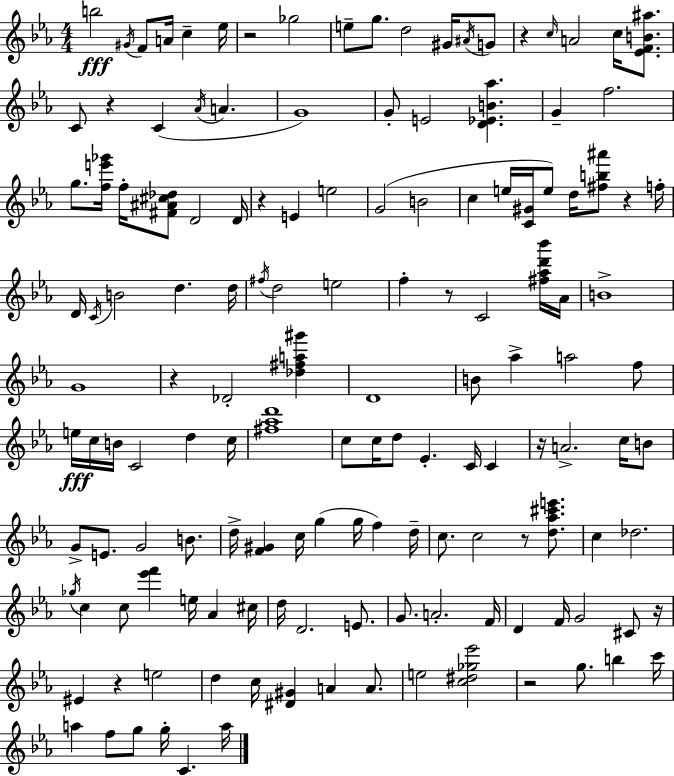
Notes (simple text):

B5/h {G#4/s} F4/e A4/s C5/q Eb5/s R/h Gb5/h E5/e G5/e. D5/h G#4/s {A#4/s} G4/e R/q {C5/s} A4/h C5/s [Eb4,F4,B4,A#5]/e. C4/e R/q C4/q {Ab4/s} A4/q. G4/w G4/e E4/h [D4,Eb4,B4,Ab5]/q. G4/q F5/h. G5/e. [F5,E6,Gb6]/s F5/s [F#4,A#4,C#5,Db5]/e D4/h D4/s R/q E4/q E5/h G4/h B4/h C5/q E5/s [C4,G#4]/s E5/e D5/s [F#5,B5,A#6]/e R/q F5/s D4/s {C4/s} B4/h D5/q. D5/s {F#5/s} D5/h E5/h F5/q R/e C4/h [F#5,Ab5,D6,Bb6]/s Ab4/s B4/w G4/w R/q Db4/h [Db5,F#5,A5,G#6]/q D4/w B4/e Ab5/q A5/h F5/e E5/s C5/s B4/s C4/h D5/q C5/s [F#5,Ab5,D6]/w C5/e C5/s D5/e Eb4/q. C4/s C4/q R/s A4/h. C5/s B4/e G4/e E4/e. G4/h B4/e. D5/s [F4,G#4]/q C5/s G5/q G5/s F5/q D5/s C5/e. C5/h R/e [D5,Ab5,C#6,E6]/e. C5/q Db5/h. {Gb5/s} C5/q C5/e [Eb6,F6]/q E5/s Ab4/q C#5/s D5/s D4/h. E4/e. G4/e. A4/h. F4/s D4/q F4/s G4/h C#4/e R/s E#4/q R/q E5/h D5/q C5/s [D#4,G#4]/q A4/q A4/e. E5/h [C5,D#5,Gb5,Eb6]/h R/h G5/e. B5/q C6/s A5/q F5/e G5/e G5/s C4/q. A5/s